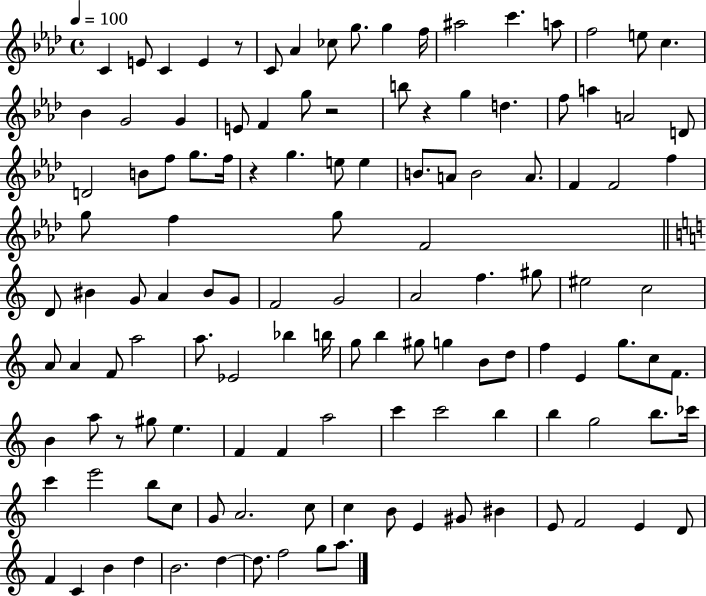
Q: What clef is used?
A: treble